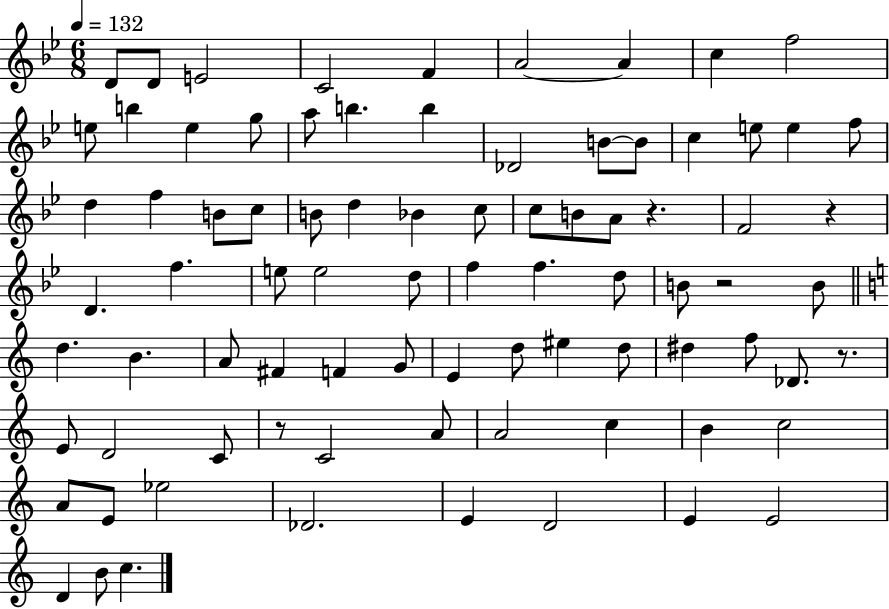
{
  \clef treble
  \numericTimeSignature
  \time 6/8
  \key bes \major
  \tempo 4 = 132
  d'8 d'8 e'2 | c'2 f'4 | a'2~ a'4 | c''4 f''2 | \break e''8 b''4 e''4 g''8 | a''8 b''4. b''4 | des'2 b'8~ b'8 | c''4 e''8 e''4 f''8 | \break d''4 f''4 b'8 c''8 | b'8 d''4 bes'4 c''8 | c''8 b'8 a'8 r4. | f'2 r4 | \break d'4. f''4. | e''8 e''2 d''8 | f''4 f''4. d''8 | b'8 r2 b'8 | \break \bar "||" \break \key c \major d''4. b'4. | a'8 fis'4 f'4 g'8 | e'4 d''8 eis''4 d''8 | dis''4 f''8 des'8. r8. | \break e'8 d'2 c'8 | r8 c'2 a'8 | a'2 c''4 | b'4 c''2 | \break a'8 e'8 ees''2 | des'2. | e'4 d'2 | e'4 e'2 | \break d'4 b'8 c''4. | \bar "|."
}